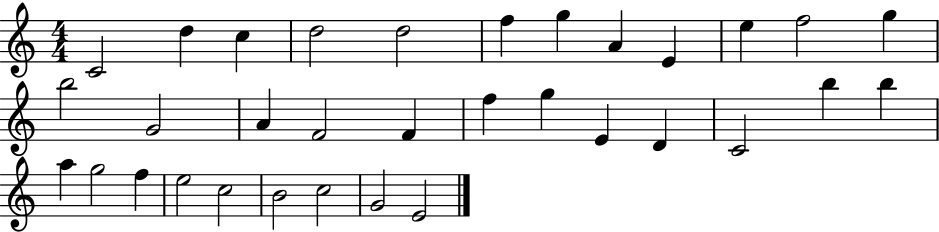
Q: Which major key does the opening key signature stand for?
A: C major